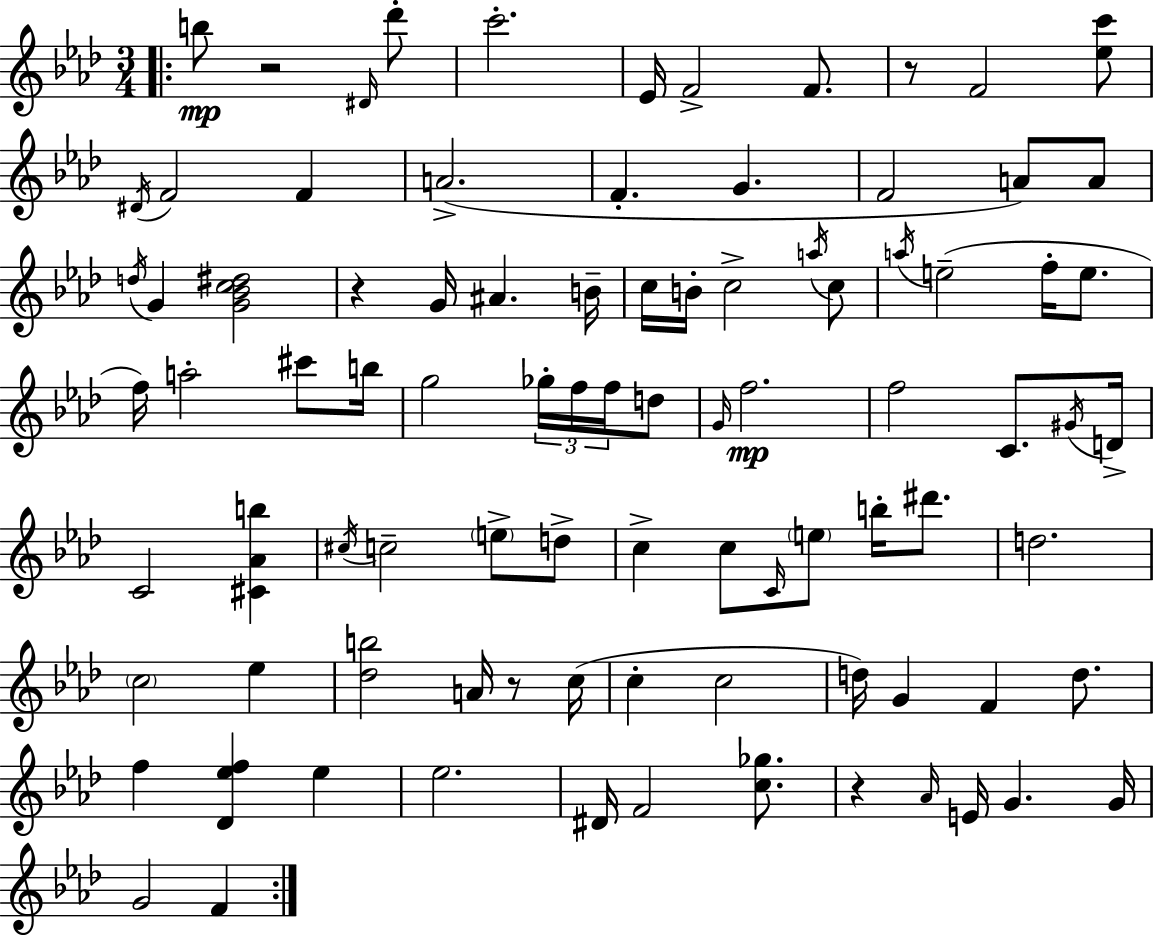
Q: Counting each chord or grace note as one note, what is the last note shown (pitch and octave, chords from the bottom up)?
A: F4